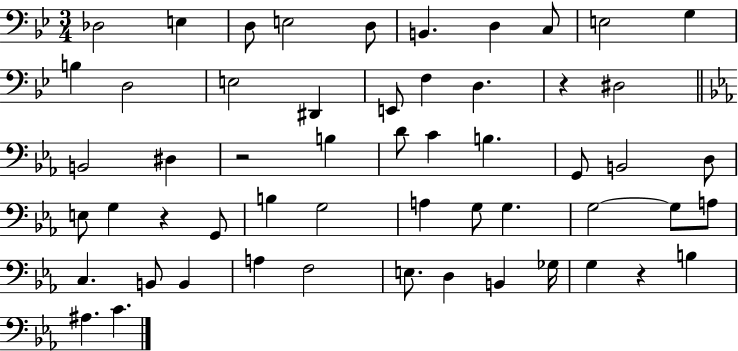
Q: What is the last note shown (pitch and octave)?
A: C4